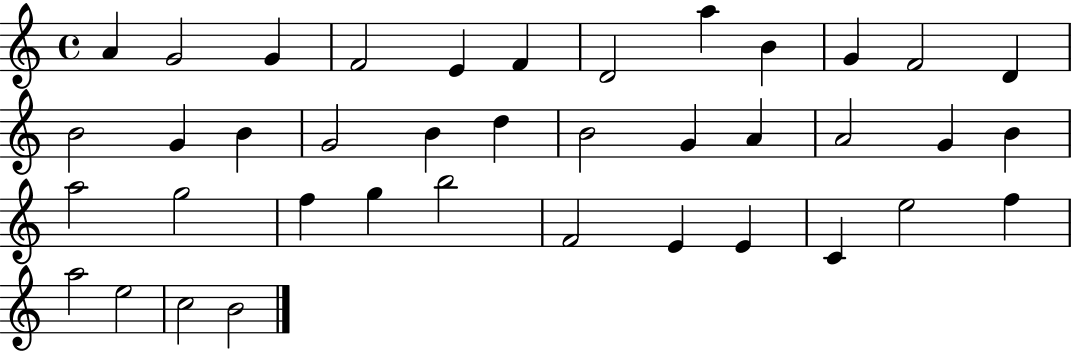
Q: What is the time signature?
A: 4/4